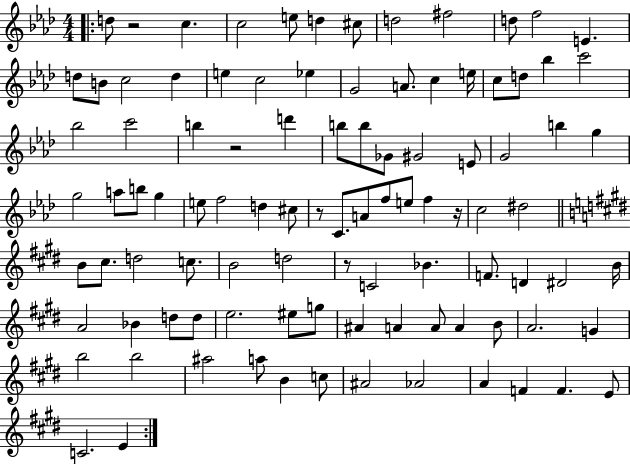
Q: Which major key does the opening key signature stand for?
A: Ab major